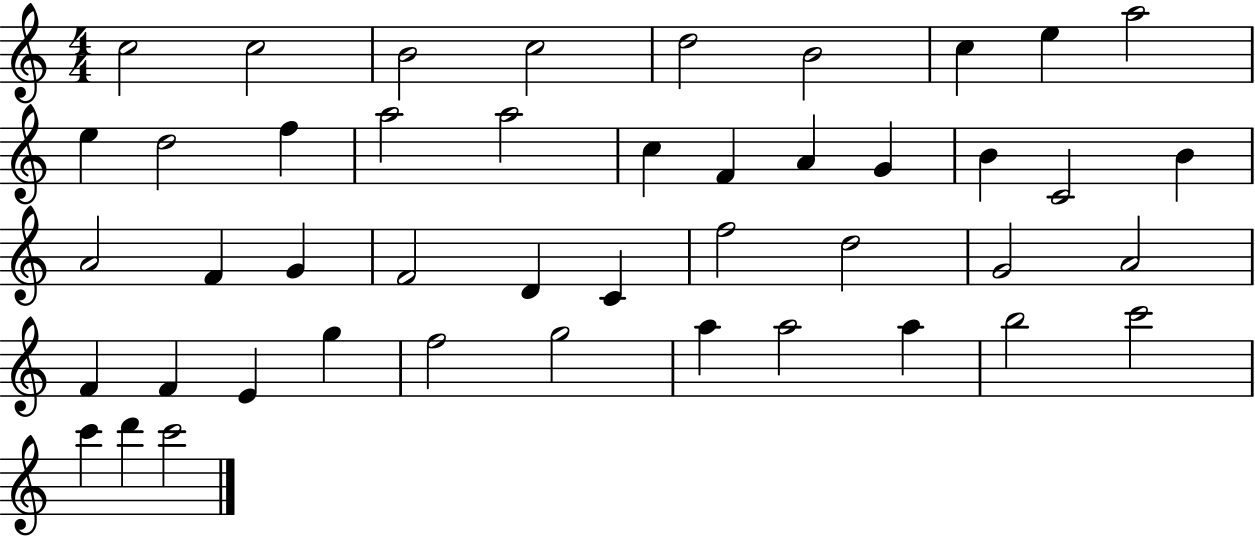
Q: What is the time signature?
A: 4/4